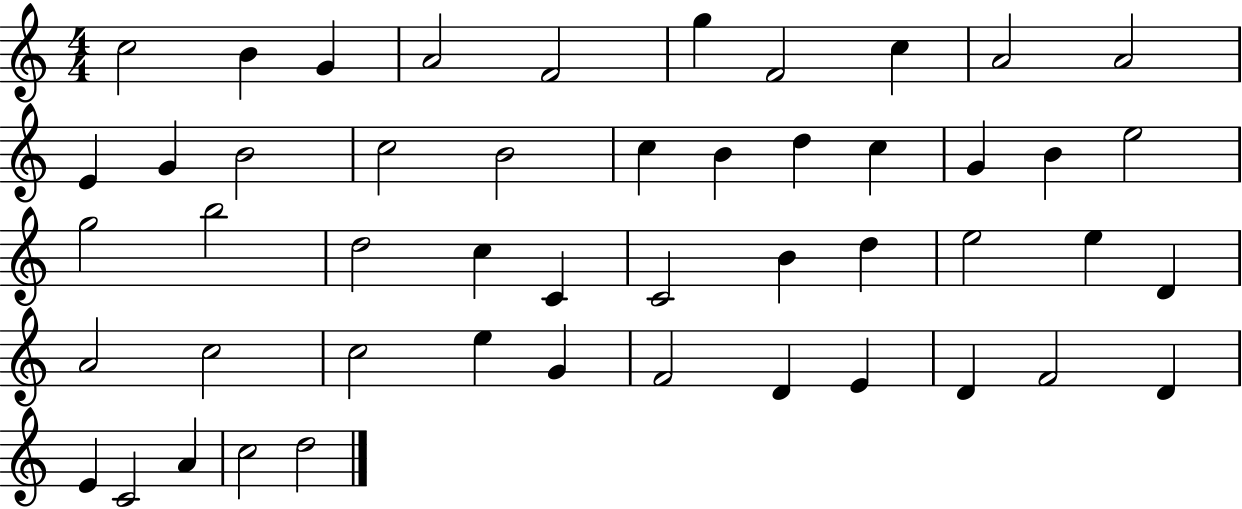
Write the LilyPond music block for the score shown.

{
  \clef treble
  \numericTimeSignature
  \time 4/4
  \key c \major
  c''2 b'4 g'4 | a'2 f'2 | g''4 f'2 c''4 | a'2 a'2 | \break e'4 g'4 b'2 | c''2 b'2 | c''4 b'4 d''4 c''4 | g'4 b'4 e''2 | \break g''2 b''2 | d''2 c''4 c'4 | c'2 b'4 d''4 | e''2 e''4 d'4 | \break a'2 c''2 | c''2 e''4 g'4 | f'2 d'4 e'4 | d'4 f'2 d'4 | \break e'4 c'2 a'4 | c''2 d''2 | \bar "|."
}